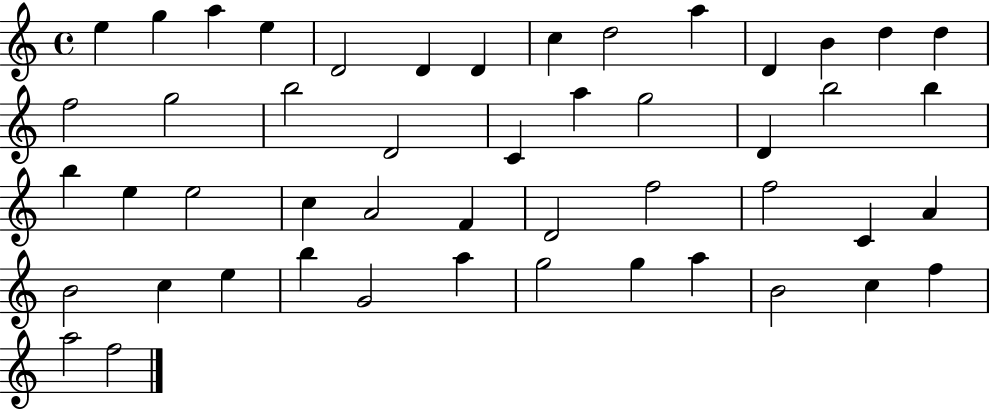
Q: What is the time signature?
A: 4/4